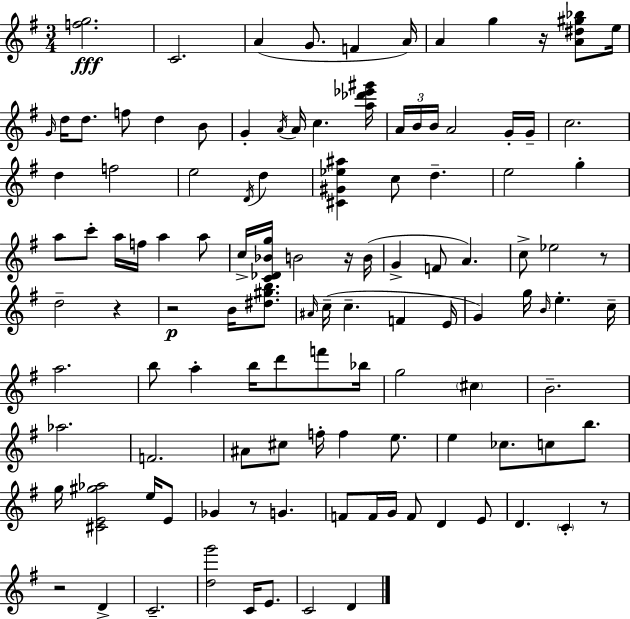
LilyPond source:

{
  \clef treble
  \numericTimeSignature
  \time 3/4
  \key g \major
  <f'' g''>2.\fff | c'2. | a'4( g'8. f'4 a'16) | a'4 g''4 r16 <a' dis'' gis'' bes''>8 e''16 | \break \grace { g'16 } d''16 d''8. f''8 d''4 b'8 | g'4-. \acciaccatura { a'16 } a'16 c''4. <a'' des''' ees''' gis'''>16 | \tuplet 3/2 { a'16 b'16 b'16 } a'2 g'16-. g'16-- | c''2. | \break d''4 f''2 | e''2 \acciaccatura { d'16 } d''4 | <cis' gis' ees'' ais''>4 c''8 d''4.-- | e''2 g''4-. | \break a''8 c'''8-. a''16 f''16 a''4 a''8 | c''16-> <c' des' bes' g''>16 b'2 r16 b'16( | g'4-> f'8 a'4.) | c''8-> ees''2 r8 | \break d''2-- r4 | r2\p b'16 <dis'' gis'' b''>8. | \grace { ais'16 } c''16--( c''4.-- f'4 e'16 | g'4) g''16 \grace { b'16 } e''4.-. c''16-- | \break a''2. | b''8 a''4-. b''16 d'''8 f'''8 bes''16 | g''2 \parenthesize cis''4 | b'2.-- | \break aes''2. | f'2. | ais'8 cis''8 f''16-. f''4 e''8. | e''4 ces''8. c''8 b''8. | \break g''16 <cis' e' gis'' aes''>2 e''16 e'8 | ges'4 r8 g'4. | f'8 f'16 g'16 f'8 d'4 e'8 | d'4. \parenthesize c'4-. r8 | \break r2 d'4-> | c'2.-- | <d'' g'''>2 c'16 e'8. | c'2 d'4 | \break \bar "|."
}